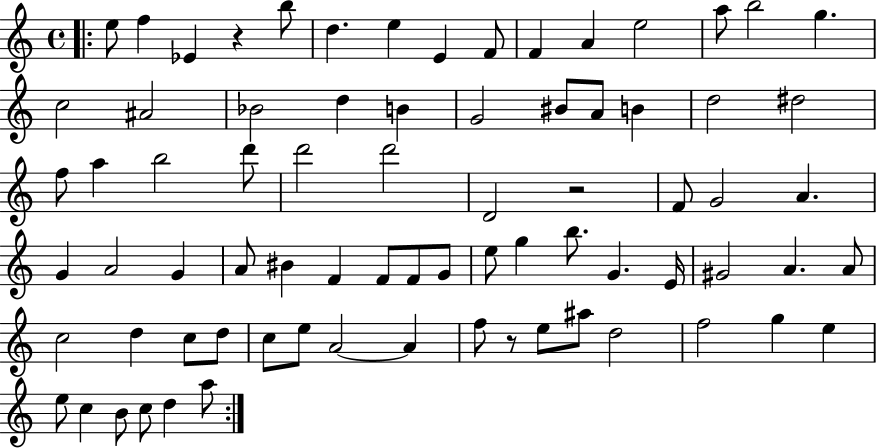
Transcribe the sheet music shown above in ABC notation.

X:1
T:
M:C
L:1/8
K:C
|: e f2 _E2 z2 b | d3 e2 E2 F | F2 A2 e4 | a b4 g3 |
c4 ^A4 | _B4 d2 =B2 | G4 ^B A =B2 | d4 ^d4 |
f a2 b4 d' | d'4 d'4 | D4 z4 | F G4 A3 |
G2 A4 G2 | A ^B2 F2 F F G | e g2 b3/2 G3 E/2 | ^G4 A3 A |
c4 d2 c d | c e A4- A2 | f z e ^a d4 | f4 g2 e2 |
e c2 B c d2 a :|